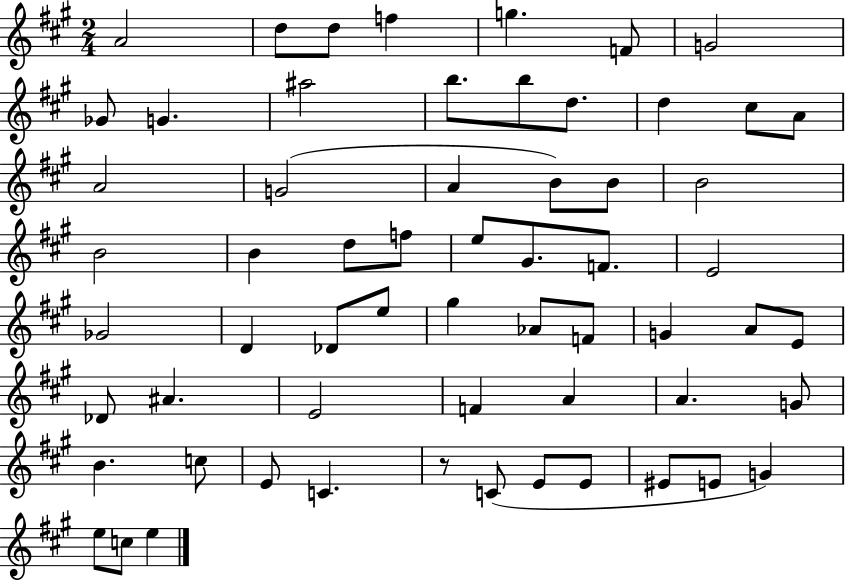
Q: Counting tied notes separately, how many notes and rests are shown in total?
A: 61